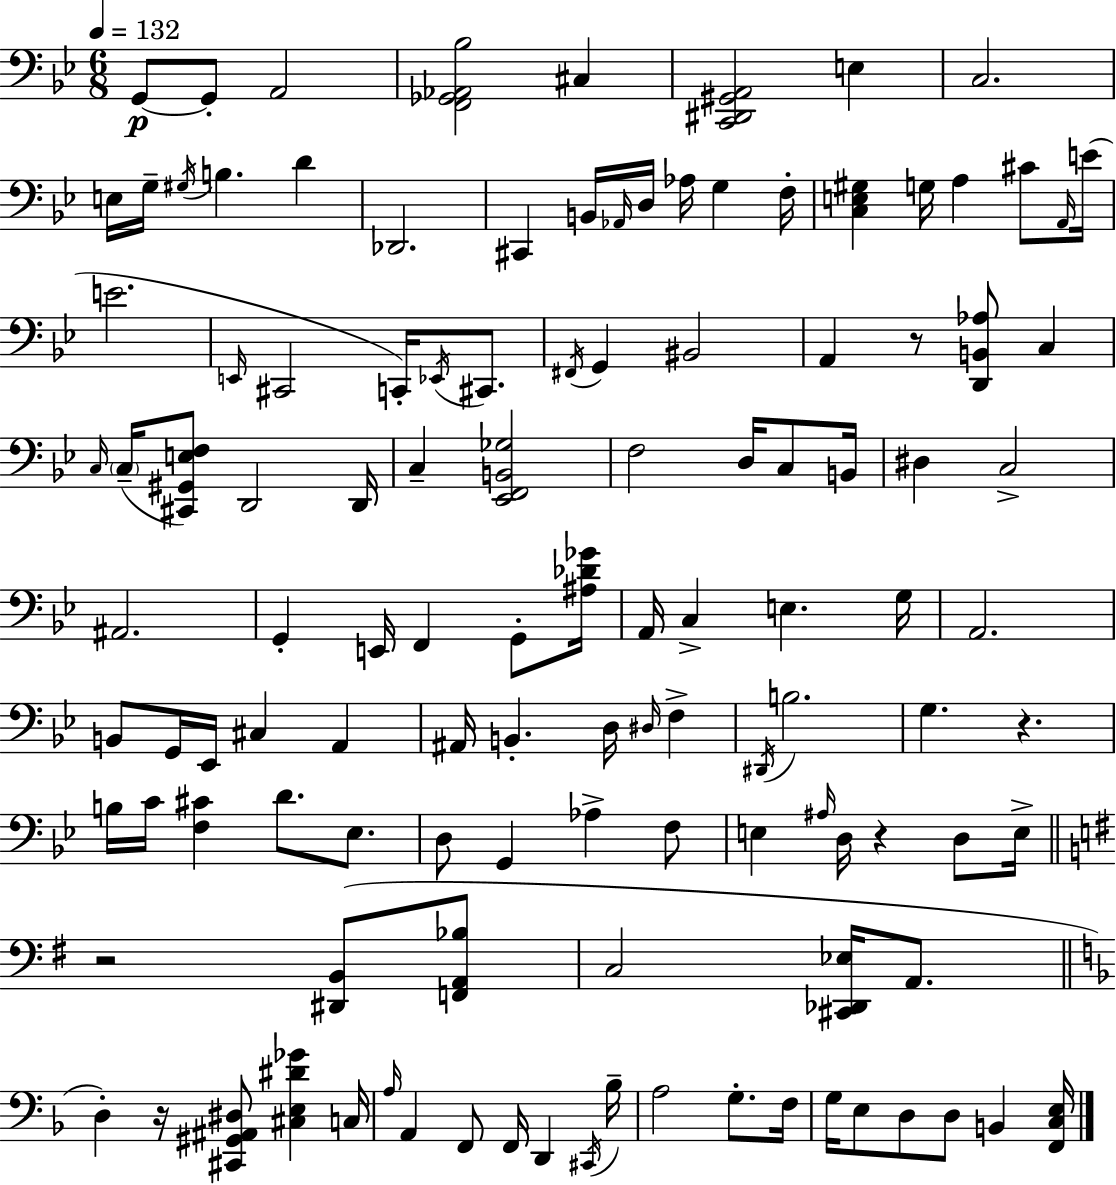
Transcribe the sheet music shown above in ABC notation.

X:1
T:
M:6/8
L:1/8
Q:1/4=132
K:Gm clef=bass
!p!G,,- .G,, A,,4 | [F,,_G,,_A,,B,]4 ^C,2 | [C,,^D,,^G,,A,,]4 =E,2 | C,6 |
=E,/2 !tenuto!G,/2 {/^G,/2} =B,3 D2 | _D,,6 | ^C,,2 =B,,/2 {_A,,/2} D,/2 _A,/2 G,2 .F,/2 | [C,=E,^G,]2 =G,/2 A,2 ^C {A,,/2} (=E/2 |
=E6 | {=E,,/2} ^C,,4 .=C,,/2) {/_E,,/2} ^C,,3/2 | {/^F,,/2} G,,2 ^B,,4 | A,,2 z [D,,=B,,_A,] C,2 |
{C,/2} (!tenuto!C,/2 [^C,,^G,,=E,F,]) D,,4 D,,/2 | !tenuto!C,2 [E,,F,,=B,,_G,]4 | F,4 D,/2 C, =B,,/2 | ^D,2 !accent!C,4 |
^A,,6 | .G,,2 =E,,/2 F,,2 .G,, [^A,_D_G]/2 | A,,/2 !accent!C,2 =E,3 G,/2 | A,,6 |
=B,, G,,/2 E,,/2 ^C,2 A,,2 | ^A,,/2 .=B,,3 D,/2 {^D,/2} !accent!F,2 | {/^D,,/2} =B,6 | G,3 z3 |
=B,/2 C/2 [F,^C]2 D3/2 E,3/2 | D, G,,2 !accent!_A,2 F, | =E,2 {^A,/2} D,/2 z2 D, !accent!=E,/2 ||
K:Em clef=bass
z4 ([^D,,B,,] [=F,,A,,_B,] | C,4 [^C,,_D,,_E,]/2 A,,3/2 ||
K:Dm clef=bass
.D,2) z/2 [^C,,^G,,^A,,^D,] [^C,E,^D_G]2 =C,/2 | {A,/2} A,,2 F,, F,,/2 D,,2 {/^C,,/2} !tenuto!B,/2 | A,4 .G,3/2 F,/2 | G,/2 E, D, D, =B,,2 [F,,C,E,]/2 |]